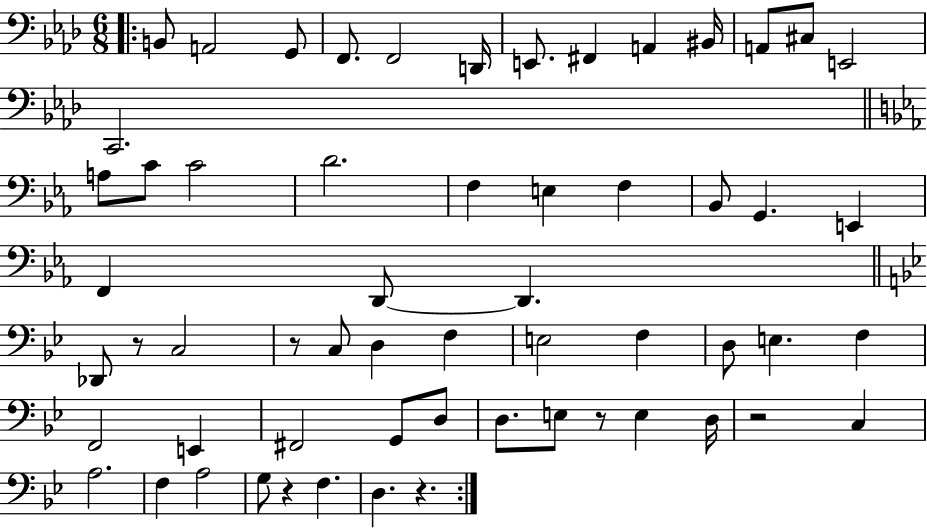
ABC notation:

X:1
T:
M:6/8
L:1/8
K:Ab clef=bass
|: =B,, =A,,4 G,, | F,,3/2 F,,4 =D,,/2 | =E,,3/2 ^F,,2 =A,,2 ^B,,/2 | =A,, ^C, =E,,4 |
C,,6 ||
K:Eb clef=bass
=A, C C4 | D6 | F,2 =E,2 F,2 | B,, G,,3 =E,,2 |
F,,2 D,,- D,,3 ||
K:Gm clef=bass
_D,, z C,4 | z C, D,2 F,2 | =E,4 F,2 | D, =E,3 F,2 |
F,,4 =E,,2 | ^F,,4 G,, D, | D,3/2 =E, z =E,2 D,/2 | z4 C,2 |
A,6 | F,2 A,4 | G, z2 F,3 | D,3 z3 :|